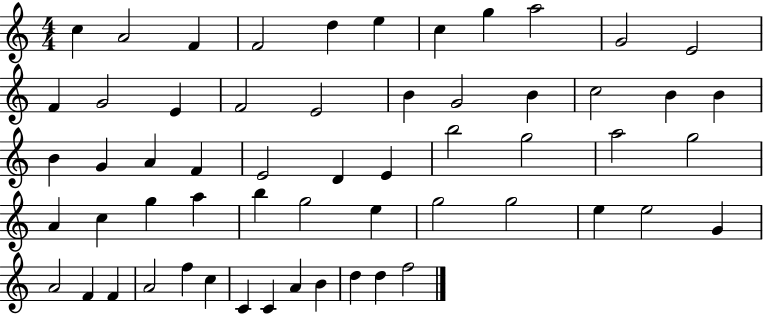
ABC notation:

X:1
T:
M:4/4
L:1/8
K:C
c2 A4 F2 | F4 d2 e2 | c2 g2 a4 | G4 E4 |
F2 G4 E2 | F4 E4 | B2 G4 B2 | c4 B2 B2 |
B2 G2 A2 F2 | E4 D2 E2 | b4 g4 | a4 g4 |
A2 c2 g2 a2 | b2 g4 e2 | g4 g4 | e2 e4 G2 |
A4 F2 F2 | A4 f2 c2 | C2 C2 A2 B2 | d2 d2 f4 |]